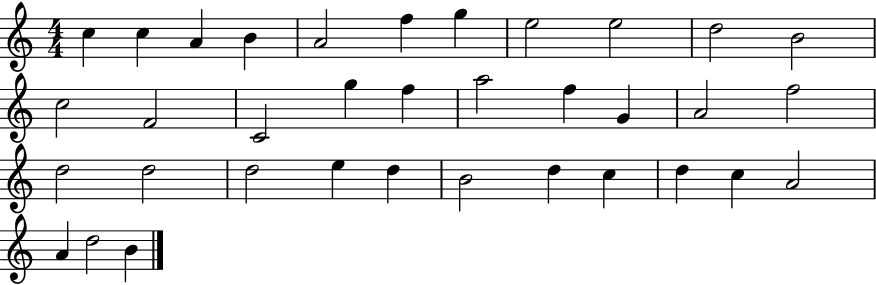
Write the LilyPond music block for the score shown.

{
  \clef treble
  \numericTimeSignature
  \time 4/4
  \key c \major
  c''4 c''4 a'4 b'4 | a'2 f''4 g''4 | e''2 e''2 | d''2 b'2 | \break c''2 f'2 | c'2 g''4 f''4 | a''2 f''4 g'4 | a'2 f''2 | \break d''2 d''2 | d''2 e''4 d''4 | b'2 d''4 c''4 | d''4 c''4 a'2 | \break a'4 d''2 b'4 | \bar "|."
}